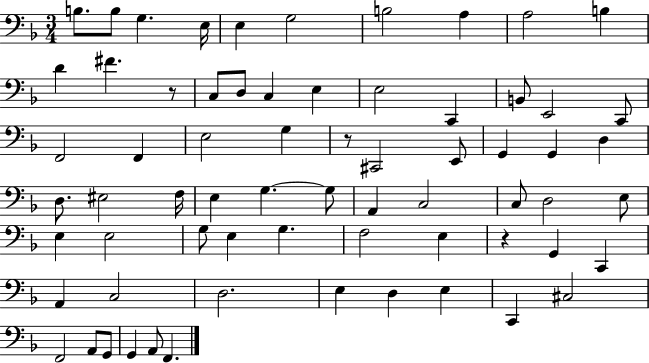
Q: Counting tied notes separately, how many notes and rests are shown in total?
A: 67